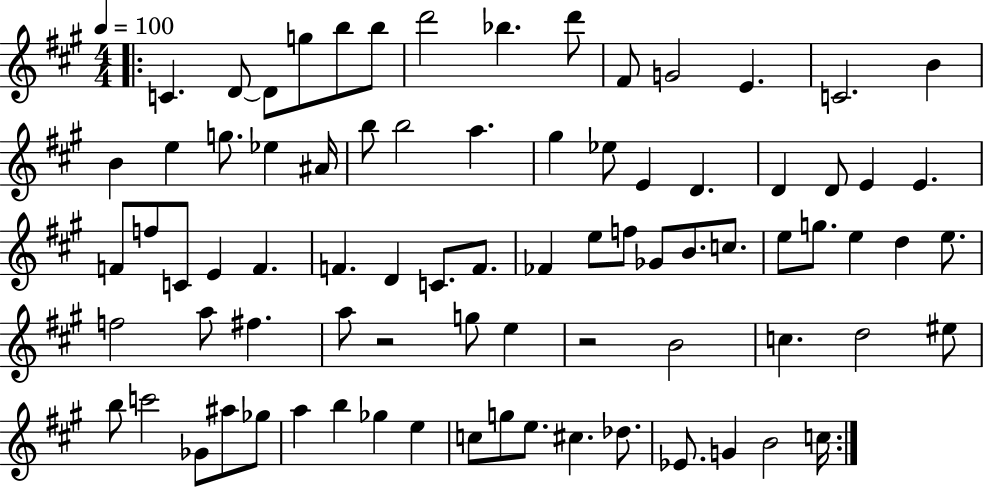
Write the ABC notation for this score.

X:1
T:
M:4/4
L:1/8
Q:1/4=100
K:A
|: =C3 D- D =g b b | d'4 _b3 d' | F =G4 E3 | =C6 B2 |
B2 e2 =g3/2 _e2 ^A/2 | b b4 a3 | g2 _e =E2 D3 | D2 D E2 E3 |
=F =f =C E2 =F3 | =F3 D2 =C3/2 =F3/2 | _F2 e =f _G B3/2 =c3/2 | e =g3/2 e2 d2 e3/2 |
=f4 a ^f3 | a z4 =g e2 | z4 B4 | =c3 d4 ^e |
b =c'4 _G ^a _g | a2 b2 _g2 e2 | =c =g e3/2 ^c3 _d3/2 | _E3/2 =G2 B4 =c/2 :|